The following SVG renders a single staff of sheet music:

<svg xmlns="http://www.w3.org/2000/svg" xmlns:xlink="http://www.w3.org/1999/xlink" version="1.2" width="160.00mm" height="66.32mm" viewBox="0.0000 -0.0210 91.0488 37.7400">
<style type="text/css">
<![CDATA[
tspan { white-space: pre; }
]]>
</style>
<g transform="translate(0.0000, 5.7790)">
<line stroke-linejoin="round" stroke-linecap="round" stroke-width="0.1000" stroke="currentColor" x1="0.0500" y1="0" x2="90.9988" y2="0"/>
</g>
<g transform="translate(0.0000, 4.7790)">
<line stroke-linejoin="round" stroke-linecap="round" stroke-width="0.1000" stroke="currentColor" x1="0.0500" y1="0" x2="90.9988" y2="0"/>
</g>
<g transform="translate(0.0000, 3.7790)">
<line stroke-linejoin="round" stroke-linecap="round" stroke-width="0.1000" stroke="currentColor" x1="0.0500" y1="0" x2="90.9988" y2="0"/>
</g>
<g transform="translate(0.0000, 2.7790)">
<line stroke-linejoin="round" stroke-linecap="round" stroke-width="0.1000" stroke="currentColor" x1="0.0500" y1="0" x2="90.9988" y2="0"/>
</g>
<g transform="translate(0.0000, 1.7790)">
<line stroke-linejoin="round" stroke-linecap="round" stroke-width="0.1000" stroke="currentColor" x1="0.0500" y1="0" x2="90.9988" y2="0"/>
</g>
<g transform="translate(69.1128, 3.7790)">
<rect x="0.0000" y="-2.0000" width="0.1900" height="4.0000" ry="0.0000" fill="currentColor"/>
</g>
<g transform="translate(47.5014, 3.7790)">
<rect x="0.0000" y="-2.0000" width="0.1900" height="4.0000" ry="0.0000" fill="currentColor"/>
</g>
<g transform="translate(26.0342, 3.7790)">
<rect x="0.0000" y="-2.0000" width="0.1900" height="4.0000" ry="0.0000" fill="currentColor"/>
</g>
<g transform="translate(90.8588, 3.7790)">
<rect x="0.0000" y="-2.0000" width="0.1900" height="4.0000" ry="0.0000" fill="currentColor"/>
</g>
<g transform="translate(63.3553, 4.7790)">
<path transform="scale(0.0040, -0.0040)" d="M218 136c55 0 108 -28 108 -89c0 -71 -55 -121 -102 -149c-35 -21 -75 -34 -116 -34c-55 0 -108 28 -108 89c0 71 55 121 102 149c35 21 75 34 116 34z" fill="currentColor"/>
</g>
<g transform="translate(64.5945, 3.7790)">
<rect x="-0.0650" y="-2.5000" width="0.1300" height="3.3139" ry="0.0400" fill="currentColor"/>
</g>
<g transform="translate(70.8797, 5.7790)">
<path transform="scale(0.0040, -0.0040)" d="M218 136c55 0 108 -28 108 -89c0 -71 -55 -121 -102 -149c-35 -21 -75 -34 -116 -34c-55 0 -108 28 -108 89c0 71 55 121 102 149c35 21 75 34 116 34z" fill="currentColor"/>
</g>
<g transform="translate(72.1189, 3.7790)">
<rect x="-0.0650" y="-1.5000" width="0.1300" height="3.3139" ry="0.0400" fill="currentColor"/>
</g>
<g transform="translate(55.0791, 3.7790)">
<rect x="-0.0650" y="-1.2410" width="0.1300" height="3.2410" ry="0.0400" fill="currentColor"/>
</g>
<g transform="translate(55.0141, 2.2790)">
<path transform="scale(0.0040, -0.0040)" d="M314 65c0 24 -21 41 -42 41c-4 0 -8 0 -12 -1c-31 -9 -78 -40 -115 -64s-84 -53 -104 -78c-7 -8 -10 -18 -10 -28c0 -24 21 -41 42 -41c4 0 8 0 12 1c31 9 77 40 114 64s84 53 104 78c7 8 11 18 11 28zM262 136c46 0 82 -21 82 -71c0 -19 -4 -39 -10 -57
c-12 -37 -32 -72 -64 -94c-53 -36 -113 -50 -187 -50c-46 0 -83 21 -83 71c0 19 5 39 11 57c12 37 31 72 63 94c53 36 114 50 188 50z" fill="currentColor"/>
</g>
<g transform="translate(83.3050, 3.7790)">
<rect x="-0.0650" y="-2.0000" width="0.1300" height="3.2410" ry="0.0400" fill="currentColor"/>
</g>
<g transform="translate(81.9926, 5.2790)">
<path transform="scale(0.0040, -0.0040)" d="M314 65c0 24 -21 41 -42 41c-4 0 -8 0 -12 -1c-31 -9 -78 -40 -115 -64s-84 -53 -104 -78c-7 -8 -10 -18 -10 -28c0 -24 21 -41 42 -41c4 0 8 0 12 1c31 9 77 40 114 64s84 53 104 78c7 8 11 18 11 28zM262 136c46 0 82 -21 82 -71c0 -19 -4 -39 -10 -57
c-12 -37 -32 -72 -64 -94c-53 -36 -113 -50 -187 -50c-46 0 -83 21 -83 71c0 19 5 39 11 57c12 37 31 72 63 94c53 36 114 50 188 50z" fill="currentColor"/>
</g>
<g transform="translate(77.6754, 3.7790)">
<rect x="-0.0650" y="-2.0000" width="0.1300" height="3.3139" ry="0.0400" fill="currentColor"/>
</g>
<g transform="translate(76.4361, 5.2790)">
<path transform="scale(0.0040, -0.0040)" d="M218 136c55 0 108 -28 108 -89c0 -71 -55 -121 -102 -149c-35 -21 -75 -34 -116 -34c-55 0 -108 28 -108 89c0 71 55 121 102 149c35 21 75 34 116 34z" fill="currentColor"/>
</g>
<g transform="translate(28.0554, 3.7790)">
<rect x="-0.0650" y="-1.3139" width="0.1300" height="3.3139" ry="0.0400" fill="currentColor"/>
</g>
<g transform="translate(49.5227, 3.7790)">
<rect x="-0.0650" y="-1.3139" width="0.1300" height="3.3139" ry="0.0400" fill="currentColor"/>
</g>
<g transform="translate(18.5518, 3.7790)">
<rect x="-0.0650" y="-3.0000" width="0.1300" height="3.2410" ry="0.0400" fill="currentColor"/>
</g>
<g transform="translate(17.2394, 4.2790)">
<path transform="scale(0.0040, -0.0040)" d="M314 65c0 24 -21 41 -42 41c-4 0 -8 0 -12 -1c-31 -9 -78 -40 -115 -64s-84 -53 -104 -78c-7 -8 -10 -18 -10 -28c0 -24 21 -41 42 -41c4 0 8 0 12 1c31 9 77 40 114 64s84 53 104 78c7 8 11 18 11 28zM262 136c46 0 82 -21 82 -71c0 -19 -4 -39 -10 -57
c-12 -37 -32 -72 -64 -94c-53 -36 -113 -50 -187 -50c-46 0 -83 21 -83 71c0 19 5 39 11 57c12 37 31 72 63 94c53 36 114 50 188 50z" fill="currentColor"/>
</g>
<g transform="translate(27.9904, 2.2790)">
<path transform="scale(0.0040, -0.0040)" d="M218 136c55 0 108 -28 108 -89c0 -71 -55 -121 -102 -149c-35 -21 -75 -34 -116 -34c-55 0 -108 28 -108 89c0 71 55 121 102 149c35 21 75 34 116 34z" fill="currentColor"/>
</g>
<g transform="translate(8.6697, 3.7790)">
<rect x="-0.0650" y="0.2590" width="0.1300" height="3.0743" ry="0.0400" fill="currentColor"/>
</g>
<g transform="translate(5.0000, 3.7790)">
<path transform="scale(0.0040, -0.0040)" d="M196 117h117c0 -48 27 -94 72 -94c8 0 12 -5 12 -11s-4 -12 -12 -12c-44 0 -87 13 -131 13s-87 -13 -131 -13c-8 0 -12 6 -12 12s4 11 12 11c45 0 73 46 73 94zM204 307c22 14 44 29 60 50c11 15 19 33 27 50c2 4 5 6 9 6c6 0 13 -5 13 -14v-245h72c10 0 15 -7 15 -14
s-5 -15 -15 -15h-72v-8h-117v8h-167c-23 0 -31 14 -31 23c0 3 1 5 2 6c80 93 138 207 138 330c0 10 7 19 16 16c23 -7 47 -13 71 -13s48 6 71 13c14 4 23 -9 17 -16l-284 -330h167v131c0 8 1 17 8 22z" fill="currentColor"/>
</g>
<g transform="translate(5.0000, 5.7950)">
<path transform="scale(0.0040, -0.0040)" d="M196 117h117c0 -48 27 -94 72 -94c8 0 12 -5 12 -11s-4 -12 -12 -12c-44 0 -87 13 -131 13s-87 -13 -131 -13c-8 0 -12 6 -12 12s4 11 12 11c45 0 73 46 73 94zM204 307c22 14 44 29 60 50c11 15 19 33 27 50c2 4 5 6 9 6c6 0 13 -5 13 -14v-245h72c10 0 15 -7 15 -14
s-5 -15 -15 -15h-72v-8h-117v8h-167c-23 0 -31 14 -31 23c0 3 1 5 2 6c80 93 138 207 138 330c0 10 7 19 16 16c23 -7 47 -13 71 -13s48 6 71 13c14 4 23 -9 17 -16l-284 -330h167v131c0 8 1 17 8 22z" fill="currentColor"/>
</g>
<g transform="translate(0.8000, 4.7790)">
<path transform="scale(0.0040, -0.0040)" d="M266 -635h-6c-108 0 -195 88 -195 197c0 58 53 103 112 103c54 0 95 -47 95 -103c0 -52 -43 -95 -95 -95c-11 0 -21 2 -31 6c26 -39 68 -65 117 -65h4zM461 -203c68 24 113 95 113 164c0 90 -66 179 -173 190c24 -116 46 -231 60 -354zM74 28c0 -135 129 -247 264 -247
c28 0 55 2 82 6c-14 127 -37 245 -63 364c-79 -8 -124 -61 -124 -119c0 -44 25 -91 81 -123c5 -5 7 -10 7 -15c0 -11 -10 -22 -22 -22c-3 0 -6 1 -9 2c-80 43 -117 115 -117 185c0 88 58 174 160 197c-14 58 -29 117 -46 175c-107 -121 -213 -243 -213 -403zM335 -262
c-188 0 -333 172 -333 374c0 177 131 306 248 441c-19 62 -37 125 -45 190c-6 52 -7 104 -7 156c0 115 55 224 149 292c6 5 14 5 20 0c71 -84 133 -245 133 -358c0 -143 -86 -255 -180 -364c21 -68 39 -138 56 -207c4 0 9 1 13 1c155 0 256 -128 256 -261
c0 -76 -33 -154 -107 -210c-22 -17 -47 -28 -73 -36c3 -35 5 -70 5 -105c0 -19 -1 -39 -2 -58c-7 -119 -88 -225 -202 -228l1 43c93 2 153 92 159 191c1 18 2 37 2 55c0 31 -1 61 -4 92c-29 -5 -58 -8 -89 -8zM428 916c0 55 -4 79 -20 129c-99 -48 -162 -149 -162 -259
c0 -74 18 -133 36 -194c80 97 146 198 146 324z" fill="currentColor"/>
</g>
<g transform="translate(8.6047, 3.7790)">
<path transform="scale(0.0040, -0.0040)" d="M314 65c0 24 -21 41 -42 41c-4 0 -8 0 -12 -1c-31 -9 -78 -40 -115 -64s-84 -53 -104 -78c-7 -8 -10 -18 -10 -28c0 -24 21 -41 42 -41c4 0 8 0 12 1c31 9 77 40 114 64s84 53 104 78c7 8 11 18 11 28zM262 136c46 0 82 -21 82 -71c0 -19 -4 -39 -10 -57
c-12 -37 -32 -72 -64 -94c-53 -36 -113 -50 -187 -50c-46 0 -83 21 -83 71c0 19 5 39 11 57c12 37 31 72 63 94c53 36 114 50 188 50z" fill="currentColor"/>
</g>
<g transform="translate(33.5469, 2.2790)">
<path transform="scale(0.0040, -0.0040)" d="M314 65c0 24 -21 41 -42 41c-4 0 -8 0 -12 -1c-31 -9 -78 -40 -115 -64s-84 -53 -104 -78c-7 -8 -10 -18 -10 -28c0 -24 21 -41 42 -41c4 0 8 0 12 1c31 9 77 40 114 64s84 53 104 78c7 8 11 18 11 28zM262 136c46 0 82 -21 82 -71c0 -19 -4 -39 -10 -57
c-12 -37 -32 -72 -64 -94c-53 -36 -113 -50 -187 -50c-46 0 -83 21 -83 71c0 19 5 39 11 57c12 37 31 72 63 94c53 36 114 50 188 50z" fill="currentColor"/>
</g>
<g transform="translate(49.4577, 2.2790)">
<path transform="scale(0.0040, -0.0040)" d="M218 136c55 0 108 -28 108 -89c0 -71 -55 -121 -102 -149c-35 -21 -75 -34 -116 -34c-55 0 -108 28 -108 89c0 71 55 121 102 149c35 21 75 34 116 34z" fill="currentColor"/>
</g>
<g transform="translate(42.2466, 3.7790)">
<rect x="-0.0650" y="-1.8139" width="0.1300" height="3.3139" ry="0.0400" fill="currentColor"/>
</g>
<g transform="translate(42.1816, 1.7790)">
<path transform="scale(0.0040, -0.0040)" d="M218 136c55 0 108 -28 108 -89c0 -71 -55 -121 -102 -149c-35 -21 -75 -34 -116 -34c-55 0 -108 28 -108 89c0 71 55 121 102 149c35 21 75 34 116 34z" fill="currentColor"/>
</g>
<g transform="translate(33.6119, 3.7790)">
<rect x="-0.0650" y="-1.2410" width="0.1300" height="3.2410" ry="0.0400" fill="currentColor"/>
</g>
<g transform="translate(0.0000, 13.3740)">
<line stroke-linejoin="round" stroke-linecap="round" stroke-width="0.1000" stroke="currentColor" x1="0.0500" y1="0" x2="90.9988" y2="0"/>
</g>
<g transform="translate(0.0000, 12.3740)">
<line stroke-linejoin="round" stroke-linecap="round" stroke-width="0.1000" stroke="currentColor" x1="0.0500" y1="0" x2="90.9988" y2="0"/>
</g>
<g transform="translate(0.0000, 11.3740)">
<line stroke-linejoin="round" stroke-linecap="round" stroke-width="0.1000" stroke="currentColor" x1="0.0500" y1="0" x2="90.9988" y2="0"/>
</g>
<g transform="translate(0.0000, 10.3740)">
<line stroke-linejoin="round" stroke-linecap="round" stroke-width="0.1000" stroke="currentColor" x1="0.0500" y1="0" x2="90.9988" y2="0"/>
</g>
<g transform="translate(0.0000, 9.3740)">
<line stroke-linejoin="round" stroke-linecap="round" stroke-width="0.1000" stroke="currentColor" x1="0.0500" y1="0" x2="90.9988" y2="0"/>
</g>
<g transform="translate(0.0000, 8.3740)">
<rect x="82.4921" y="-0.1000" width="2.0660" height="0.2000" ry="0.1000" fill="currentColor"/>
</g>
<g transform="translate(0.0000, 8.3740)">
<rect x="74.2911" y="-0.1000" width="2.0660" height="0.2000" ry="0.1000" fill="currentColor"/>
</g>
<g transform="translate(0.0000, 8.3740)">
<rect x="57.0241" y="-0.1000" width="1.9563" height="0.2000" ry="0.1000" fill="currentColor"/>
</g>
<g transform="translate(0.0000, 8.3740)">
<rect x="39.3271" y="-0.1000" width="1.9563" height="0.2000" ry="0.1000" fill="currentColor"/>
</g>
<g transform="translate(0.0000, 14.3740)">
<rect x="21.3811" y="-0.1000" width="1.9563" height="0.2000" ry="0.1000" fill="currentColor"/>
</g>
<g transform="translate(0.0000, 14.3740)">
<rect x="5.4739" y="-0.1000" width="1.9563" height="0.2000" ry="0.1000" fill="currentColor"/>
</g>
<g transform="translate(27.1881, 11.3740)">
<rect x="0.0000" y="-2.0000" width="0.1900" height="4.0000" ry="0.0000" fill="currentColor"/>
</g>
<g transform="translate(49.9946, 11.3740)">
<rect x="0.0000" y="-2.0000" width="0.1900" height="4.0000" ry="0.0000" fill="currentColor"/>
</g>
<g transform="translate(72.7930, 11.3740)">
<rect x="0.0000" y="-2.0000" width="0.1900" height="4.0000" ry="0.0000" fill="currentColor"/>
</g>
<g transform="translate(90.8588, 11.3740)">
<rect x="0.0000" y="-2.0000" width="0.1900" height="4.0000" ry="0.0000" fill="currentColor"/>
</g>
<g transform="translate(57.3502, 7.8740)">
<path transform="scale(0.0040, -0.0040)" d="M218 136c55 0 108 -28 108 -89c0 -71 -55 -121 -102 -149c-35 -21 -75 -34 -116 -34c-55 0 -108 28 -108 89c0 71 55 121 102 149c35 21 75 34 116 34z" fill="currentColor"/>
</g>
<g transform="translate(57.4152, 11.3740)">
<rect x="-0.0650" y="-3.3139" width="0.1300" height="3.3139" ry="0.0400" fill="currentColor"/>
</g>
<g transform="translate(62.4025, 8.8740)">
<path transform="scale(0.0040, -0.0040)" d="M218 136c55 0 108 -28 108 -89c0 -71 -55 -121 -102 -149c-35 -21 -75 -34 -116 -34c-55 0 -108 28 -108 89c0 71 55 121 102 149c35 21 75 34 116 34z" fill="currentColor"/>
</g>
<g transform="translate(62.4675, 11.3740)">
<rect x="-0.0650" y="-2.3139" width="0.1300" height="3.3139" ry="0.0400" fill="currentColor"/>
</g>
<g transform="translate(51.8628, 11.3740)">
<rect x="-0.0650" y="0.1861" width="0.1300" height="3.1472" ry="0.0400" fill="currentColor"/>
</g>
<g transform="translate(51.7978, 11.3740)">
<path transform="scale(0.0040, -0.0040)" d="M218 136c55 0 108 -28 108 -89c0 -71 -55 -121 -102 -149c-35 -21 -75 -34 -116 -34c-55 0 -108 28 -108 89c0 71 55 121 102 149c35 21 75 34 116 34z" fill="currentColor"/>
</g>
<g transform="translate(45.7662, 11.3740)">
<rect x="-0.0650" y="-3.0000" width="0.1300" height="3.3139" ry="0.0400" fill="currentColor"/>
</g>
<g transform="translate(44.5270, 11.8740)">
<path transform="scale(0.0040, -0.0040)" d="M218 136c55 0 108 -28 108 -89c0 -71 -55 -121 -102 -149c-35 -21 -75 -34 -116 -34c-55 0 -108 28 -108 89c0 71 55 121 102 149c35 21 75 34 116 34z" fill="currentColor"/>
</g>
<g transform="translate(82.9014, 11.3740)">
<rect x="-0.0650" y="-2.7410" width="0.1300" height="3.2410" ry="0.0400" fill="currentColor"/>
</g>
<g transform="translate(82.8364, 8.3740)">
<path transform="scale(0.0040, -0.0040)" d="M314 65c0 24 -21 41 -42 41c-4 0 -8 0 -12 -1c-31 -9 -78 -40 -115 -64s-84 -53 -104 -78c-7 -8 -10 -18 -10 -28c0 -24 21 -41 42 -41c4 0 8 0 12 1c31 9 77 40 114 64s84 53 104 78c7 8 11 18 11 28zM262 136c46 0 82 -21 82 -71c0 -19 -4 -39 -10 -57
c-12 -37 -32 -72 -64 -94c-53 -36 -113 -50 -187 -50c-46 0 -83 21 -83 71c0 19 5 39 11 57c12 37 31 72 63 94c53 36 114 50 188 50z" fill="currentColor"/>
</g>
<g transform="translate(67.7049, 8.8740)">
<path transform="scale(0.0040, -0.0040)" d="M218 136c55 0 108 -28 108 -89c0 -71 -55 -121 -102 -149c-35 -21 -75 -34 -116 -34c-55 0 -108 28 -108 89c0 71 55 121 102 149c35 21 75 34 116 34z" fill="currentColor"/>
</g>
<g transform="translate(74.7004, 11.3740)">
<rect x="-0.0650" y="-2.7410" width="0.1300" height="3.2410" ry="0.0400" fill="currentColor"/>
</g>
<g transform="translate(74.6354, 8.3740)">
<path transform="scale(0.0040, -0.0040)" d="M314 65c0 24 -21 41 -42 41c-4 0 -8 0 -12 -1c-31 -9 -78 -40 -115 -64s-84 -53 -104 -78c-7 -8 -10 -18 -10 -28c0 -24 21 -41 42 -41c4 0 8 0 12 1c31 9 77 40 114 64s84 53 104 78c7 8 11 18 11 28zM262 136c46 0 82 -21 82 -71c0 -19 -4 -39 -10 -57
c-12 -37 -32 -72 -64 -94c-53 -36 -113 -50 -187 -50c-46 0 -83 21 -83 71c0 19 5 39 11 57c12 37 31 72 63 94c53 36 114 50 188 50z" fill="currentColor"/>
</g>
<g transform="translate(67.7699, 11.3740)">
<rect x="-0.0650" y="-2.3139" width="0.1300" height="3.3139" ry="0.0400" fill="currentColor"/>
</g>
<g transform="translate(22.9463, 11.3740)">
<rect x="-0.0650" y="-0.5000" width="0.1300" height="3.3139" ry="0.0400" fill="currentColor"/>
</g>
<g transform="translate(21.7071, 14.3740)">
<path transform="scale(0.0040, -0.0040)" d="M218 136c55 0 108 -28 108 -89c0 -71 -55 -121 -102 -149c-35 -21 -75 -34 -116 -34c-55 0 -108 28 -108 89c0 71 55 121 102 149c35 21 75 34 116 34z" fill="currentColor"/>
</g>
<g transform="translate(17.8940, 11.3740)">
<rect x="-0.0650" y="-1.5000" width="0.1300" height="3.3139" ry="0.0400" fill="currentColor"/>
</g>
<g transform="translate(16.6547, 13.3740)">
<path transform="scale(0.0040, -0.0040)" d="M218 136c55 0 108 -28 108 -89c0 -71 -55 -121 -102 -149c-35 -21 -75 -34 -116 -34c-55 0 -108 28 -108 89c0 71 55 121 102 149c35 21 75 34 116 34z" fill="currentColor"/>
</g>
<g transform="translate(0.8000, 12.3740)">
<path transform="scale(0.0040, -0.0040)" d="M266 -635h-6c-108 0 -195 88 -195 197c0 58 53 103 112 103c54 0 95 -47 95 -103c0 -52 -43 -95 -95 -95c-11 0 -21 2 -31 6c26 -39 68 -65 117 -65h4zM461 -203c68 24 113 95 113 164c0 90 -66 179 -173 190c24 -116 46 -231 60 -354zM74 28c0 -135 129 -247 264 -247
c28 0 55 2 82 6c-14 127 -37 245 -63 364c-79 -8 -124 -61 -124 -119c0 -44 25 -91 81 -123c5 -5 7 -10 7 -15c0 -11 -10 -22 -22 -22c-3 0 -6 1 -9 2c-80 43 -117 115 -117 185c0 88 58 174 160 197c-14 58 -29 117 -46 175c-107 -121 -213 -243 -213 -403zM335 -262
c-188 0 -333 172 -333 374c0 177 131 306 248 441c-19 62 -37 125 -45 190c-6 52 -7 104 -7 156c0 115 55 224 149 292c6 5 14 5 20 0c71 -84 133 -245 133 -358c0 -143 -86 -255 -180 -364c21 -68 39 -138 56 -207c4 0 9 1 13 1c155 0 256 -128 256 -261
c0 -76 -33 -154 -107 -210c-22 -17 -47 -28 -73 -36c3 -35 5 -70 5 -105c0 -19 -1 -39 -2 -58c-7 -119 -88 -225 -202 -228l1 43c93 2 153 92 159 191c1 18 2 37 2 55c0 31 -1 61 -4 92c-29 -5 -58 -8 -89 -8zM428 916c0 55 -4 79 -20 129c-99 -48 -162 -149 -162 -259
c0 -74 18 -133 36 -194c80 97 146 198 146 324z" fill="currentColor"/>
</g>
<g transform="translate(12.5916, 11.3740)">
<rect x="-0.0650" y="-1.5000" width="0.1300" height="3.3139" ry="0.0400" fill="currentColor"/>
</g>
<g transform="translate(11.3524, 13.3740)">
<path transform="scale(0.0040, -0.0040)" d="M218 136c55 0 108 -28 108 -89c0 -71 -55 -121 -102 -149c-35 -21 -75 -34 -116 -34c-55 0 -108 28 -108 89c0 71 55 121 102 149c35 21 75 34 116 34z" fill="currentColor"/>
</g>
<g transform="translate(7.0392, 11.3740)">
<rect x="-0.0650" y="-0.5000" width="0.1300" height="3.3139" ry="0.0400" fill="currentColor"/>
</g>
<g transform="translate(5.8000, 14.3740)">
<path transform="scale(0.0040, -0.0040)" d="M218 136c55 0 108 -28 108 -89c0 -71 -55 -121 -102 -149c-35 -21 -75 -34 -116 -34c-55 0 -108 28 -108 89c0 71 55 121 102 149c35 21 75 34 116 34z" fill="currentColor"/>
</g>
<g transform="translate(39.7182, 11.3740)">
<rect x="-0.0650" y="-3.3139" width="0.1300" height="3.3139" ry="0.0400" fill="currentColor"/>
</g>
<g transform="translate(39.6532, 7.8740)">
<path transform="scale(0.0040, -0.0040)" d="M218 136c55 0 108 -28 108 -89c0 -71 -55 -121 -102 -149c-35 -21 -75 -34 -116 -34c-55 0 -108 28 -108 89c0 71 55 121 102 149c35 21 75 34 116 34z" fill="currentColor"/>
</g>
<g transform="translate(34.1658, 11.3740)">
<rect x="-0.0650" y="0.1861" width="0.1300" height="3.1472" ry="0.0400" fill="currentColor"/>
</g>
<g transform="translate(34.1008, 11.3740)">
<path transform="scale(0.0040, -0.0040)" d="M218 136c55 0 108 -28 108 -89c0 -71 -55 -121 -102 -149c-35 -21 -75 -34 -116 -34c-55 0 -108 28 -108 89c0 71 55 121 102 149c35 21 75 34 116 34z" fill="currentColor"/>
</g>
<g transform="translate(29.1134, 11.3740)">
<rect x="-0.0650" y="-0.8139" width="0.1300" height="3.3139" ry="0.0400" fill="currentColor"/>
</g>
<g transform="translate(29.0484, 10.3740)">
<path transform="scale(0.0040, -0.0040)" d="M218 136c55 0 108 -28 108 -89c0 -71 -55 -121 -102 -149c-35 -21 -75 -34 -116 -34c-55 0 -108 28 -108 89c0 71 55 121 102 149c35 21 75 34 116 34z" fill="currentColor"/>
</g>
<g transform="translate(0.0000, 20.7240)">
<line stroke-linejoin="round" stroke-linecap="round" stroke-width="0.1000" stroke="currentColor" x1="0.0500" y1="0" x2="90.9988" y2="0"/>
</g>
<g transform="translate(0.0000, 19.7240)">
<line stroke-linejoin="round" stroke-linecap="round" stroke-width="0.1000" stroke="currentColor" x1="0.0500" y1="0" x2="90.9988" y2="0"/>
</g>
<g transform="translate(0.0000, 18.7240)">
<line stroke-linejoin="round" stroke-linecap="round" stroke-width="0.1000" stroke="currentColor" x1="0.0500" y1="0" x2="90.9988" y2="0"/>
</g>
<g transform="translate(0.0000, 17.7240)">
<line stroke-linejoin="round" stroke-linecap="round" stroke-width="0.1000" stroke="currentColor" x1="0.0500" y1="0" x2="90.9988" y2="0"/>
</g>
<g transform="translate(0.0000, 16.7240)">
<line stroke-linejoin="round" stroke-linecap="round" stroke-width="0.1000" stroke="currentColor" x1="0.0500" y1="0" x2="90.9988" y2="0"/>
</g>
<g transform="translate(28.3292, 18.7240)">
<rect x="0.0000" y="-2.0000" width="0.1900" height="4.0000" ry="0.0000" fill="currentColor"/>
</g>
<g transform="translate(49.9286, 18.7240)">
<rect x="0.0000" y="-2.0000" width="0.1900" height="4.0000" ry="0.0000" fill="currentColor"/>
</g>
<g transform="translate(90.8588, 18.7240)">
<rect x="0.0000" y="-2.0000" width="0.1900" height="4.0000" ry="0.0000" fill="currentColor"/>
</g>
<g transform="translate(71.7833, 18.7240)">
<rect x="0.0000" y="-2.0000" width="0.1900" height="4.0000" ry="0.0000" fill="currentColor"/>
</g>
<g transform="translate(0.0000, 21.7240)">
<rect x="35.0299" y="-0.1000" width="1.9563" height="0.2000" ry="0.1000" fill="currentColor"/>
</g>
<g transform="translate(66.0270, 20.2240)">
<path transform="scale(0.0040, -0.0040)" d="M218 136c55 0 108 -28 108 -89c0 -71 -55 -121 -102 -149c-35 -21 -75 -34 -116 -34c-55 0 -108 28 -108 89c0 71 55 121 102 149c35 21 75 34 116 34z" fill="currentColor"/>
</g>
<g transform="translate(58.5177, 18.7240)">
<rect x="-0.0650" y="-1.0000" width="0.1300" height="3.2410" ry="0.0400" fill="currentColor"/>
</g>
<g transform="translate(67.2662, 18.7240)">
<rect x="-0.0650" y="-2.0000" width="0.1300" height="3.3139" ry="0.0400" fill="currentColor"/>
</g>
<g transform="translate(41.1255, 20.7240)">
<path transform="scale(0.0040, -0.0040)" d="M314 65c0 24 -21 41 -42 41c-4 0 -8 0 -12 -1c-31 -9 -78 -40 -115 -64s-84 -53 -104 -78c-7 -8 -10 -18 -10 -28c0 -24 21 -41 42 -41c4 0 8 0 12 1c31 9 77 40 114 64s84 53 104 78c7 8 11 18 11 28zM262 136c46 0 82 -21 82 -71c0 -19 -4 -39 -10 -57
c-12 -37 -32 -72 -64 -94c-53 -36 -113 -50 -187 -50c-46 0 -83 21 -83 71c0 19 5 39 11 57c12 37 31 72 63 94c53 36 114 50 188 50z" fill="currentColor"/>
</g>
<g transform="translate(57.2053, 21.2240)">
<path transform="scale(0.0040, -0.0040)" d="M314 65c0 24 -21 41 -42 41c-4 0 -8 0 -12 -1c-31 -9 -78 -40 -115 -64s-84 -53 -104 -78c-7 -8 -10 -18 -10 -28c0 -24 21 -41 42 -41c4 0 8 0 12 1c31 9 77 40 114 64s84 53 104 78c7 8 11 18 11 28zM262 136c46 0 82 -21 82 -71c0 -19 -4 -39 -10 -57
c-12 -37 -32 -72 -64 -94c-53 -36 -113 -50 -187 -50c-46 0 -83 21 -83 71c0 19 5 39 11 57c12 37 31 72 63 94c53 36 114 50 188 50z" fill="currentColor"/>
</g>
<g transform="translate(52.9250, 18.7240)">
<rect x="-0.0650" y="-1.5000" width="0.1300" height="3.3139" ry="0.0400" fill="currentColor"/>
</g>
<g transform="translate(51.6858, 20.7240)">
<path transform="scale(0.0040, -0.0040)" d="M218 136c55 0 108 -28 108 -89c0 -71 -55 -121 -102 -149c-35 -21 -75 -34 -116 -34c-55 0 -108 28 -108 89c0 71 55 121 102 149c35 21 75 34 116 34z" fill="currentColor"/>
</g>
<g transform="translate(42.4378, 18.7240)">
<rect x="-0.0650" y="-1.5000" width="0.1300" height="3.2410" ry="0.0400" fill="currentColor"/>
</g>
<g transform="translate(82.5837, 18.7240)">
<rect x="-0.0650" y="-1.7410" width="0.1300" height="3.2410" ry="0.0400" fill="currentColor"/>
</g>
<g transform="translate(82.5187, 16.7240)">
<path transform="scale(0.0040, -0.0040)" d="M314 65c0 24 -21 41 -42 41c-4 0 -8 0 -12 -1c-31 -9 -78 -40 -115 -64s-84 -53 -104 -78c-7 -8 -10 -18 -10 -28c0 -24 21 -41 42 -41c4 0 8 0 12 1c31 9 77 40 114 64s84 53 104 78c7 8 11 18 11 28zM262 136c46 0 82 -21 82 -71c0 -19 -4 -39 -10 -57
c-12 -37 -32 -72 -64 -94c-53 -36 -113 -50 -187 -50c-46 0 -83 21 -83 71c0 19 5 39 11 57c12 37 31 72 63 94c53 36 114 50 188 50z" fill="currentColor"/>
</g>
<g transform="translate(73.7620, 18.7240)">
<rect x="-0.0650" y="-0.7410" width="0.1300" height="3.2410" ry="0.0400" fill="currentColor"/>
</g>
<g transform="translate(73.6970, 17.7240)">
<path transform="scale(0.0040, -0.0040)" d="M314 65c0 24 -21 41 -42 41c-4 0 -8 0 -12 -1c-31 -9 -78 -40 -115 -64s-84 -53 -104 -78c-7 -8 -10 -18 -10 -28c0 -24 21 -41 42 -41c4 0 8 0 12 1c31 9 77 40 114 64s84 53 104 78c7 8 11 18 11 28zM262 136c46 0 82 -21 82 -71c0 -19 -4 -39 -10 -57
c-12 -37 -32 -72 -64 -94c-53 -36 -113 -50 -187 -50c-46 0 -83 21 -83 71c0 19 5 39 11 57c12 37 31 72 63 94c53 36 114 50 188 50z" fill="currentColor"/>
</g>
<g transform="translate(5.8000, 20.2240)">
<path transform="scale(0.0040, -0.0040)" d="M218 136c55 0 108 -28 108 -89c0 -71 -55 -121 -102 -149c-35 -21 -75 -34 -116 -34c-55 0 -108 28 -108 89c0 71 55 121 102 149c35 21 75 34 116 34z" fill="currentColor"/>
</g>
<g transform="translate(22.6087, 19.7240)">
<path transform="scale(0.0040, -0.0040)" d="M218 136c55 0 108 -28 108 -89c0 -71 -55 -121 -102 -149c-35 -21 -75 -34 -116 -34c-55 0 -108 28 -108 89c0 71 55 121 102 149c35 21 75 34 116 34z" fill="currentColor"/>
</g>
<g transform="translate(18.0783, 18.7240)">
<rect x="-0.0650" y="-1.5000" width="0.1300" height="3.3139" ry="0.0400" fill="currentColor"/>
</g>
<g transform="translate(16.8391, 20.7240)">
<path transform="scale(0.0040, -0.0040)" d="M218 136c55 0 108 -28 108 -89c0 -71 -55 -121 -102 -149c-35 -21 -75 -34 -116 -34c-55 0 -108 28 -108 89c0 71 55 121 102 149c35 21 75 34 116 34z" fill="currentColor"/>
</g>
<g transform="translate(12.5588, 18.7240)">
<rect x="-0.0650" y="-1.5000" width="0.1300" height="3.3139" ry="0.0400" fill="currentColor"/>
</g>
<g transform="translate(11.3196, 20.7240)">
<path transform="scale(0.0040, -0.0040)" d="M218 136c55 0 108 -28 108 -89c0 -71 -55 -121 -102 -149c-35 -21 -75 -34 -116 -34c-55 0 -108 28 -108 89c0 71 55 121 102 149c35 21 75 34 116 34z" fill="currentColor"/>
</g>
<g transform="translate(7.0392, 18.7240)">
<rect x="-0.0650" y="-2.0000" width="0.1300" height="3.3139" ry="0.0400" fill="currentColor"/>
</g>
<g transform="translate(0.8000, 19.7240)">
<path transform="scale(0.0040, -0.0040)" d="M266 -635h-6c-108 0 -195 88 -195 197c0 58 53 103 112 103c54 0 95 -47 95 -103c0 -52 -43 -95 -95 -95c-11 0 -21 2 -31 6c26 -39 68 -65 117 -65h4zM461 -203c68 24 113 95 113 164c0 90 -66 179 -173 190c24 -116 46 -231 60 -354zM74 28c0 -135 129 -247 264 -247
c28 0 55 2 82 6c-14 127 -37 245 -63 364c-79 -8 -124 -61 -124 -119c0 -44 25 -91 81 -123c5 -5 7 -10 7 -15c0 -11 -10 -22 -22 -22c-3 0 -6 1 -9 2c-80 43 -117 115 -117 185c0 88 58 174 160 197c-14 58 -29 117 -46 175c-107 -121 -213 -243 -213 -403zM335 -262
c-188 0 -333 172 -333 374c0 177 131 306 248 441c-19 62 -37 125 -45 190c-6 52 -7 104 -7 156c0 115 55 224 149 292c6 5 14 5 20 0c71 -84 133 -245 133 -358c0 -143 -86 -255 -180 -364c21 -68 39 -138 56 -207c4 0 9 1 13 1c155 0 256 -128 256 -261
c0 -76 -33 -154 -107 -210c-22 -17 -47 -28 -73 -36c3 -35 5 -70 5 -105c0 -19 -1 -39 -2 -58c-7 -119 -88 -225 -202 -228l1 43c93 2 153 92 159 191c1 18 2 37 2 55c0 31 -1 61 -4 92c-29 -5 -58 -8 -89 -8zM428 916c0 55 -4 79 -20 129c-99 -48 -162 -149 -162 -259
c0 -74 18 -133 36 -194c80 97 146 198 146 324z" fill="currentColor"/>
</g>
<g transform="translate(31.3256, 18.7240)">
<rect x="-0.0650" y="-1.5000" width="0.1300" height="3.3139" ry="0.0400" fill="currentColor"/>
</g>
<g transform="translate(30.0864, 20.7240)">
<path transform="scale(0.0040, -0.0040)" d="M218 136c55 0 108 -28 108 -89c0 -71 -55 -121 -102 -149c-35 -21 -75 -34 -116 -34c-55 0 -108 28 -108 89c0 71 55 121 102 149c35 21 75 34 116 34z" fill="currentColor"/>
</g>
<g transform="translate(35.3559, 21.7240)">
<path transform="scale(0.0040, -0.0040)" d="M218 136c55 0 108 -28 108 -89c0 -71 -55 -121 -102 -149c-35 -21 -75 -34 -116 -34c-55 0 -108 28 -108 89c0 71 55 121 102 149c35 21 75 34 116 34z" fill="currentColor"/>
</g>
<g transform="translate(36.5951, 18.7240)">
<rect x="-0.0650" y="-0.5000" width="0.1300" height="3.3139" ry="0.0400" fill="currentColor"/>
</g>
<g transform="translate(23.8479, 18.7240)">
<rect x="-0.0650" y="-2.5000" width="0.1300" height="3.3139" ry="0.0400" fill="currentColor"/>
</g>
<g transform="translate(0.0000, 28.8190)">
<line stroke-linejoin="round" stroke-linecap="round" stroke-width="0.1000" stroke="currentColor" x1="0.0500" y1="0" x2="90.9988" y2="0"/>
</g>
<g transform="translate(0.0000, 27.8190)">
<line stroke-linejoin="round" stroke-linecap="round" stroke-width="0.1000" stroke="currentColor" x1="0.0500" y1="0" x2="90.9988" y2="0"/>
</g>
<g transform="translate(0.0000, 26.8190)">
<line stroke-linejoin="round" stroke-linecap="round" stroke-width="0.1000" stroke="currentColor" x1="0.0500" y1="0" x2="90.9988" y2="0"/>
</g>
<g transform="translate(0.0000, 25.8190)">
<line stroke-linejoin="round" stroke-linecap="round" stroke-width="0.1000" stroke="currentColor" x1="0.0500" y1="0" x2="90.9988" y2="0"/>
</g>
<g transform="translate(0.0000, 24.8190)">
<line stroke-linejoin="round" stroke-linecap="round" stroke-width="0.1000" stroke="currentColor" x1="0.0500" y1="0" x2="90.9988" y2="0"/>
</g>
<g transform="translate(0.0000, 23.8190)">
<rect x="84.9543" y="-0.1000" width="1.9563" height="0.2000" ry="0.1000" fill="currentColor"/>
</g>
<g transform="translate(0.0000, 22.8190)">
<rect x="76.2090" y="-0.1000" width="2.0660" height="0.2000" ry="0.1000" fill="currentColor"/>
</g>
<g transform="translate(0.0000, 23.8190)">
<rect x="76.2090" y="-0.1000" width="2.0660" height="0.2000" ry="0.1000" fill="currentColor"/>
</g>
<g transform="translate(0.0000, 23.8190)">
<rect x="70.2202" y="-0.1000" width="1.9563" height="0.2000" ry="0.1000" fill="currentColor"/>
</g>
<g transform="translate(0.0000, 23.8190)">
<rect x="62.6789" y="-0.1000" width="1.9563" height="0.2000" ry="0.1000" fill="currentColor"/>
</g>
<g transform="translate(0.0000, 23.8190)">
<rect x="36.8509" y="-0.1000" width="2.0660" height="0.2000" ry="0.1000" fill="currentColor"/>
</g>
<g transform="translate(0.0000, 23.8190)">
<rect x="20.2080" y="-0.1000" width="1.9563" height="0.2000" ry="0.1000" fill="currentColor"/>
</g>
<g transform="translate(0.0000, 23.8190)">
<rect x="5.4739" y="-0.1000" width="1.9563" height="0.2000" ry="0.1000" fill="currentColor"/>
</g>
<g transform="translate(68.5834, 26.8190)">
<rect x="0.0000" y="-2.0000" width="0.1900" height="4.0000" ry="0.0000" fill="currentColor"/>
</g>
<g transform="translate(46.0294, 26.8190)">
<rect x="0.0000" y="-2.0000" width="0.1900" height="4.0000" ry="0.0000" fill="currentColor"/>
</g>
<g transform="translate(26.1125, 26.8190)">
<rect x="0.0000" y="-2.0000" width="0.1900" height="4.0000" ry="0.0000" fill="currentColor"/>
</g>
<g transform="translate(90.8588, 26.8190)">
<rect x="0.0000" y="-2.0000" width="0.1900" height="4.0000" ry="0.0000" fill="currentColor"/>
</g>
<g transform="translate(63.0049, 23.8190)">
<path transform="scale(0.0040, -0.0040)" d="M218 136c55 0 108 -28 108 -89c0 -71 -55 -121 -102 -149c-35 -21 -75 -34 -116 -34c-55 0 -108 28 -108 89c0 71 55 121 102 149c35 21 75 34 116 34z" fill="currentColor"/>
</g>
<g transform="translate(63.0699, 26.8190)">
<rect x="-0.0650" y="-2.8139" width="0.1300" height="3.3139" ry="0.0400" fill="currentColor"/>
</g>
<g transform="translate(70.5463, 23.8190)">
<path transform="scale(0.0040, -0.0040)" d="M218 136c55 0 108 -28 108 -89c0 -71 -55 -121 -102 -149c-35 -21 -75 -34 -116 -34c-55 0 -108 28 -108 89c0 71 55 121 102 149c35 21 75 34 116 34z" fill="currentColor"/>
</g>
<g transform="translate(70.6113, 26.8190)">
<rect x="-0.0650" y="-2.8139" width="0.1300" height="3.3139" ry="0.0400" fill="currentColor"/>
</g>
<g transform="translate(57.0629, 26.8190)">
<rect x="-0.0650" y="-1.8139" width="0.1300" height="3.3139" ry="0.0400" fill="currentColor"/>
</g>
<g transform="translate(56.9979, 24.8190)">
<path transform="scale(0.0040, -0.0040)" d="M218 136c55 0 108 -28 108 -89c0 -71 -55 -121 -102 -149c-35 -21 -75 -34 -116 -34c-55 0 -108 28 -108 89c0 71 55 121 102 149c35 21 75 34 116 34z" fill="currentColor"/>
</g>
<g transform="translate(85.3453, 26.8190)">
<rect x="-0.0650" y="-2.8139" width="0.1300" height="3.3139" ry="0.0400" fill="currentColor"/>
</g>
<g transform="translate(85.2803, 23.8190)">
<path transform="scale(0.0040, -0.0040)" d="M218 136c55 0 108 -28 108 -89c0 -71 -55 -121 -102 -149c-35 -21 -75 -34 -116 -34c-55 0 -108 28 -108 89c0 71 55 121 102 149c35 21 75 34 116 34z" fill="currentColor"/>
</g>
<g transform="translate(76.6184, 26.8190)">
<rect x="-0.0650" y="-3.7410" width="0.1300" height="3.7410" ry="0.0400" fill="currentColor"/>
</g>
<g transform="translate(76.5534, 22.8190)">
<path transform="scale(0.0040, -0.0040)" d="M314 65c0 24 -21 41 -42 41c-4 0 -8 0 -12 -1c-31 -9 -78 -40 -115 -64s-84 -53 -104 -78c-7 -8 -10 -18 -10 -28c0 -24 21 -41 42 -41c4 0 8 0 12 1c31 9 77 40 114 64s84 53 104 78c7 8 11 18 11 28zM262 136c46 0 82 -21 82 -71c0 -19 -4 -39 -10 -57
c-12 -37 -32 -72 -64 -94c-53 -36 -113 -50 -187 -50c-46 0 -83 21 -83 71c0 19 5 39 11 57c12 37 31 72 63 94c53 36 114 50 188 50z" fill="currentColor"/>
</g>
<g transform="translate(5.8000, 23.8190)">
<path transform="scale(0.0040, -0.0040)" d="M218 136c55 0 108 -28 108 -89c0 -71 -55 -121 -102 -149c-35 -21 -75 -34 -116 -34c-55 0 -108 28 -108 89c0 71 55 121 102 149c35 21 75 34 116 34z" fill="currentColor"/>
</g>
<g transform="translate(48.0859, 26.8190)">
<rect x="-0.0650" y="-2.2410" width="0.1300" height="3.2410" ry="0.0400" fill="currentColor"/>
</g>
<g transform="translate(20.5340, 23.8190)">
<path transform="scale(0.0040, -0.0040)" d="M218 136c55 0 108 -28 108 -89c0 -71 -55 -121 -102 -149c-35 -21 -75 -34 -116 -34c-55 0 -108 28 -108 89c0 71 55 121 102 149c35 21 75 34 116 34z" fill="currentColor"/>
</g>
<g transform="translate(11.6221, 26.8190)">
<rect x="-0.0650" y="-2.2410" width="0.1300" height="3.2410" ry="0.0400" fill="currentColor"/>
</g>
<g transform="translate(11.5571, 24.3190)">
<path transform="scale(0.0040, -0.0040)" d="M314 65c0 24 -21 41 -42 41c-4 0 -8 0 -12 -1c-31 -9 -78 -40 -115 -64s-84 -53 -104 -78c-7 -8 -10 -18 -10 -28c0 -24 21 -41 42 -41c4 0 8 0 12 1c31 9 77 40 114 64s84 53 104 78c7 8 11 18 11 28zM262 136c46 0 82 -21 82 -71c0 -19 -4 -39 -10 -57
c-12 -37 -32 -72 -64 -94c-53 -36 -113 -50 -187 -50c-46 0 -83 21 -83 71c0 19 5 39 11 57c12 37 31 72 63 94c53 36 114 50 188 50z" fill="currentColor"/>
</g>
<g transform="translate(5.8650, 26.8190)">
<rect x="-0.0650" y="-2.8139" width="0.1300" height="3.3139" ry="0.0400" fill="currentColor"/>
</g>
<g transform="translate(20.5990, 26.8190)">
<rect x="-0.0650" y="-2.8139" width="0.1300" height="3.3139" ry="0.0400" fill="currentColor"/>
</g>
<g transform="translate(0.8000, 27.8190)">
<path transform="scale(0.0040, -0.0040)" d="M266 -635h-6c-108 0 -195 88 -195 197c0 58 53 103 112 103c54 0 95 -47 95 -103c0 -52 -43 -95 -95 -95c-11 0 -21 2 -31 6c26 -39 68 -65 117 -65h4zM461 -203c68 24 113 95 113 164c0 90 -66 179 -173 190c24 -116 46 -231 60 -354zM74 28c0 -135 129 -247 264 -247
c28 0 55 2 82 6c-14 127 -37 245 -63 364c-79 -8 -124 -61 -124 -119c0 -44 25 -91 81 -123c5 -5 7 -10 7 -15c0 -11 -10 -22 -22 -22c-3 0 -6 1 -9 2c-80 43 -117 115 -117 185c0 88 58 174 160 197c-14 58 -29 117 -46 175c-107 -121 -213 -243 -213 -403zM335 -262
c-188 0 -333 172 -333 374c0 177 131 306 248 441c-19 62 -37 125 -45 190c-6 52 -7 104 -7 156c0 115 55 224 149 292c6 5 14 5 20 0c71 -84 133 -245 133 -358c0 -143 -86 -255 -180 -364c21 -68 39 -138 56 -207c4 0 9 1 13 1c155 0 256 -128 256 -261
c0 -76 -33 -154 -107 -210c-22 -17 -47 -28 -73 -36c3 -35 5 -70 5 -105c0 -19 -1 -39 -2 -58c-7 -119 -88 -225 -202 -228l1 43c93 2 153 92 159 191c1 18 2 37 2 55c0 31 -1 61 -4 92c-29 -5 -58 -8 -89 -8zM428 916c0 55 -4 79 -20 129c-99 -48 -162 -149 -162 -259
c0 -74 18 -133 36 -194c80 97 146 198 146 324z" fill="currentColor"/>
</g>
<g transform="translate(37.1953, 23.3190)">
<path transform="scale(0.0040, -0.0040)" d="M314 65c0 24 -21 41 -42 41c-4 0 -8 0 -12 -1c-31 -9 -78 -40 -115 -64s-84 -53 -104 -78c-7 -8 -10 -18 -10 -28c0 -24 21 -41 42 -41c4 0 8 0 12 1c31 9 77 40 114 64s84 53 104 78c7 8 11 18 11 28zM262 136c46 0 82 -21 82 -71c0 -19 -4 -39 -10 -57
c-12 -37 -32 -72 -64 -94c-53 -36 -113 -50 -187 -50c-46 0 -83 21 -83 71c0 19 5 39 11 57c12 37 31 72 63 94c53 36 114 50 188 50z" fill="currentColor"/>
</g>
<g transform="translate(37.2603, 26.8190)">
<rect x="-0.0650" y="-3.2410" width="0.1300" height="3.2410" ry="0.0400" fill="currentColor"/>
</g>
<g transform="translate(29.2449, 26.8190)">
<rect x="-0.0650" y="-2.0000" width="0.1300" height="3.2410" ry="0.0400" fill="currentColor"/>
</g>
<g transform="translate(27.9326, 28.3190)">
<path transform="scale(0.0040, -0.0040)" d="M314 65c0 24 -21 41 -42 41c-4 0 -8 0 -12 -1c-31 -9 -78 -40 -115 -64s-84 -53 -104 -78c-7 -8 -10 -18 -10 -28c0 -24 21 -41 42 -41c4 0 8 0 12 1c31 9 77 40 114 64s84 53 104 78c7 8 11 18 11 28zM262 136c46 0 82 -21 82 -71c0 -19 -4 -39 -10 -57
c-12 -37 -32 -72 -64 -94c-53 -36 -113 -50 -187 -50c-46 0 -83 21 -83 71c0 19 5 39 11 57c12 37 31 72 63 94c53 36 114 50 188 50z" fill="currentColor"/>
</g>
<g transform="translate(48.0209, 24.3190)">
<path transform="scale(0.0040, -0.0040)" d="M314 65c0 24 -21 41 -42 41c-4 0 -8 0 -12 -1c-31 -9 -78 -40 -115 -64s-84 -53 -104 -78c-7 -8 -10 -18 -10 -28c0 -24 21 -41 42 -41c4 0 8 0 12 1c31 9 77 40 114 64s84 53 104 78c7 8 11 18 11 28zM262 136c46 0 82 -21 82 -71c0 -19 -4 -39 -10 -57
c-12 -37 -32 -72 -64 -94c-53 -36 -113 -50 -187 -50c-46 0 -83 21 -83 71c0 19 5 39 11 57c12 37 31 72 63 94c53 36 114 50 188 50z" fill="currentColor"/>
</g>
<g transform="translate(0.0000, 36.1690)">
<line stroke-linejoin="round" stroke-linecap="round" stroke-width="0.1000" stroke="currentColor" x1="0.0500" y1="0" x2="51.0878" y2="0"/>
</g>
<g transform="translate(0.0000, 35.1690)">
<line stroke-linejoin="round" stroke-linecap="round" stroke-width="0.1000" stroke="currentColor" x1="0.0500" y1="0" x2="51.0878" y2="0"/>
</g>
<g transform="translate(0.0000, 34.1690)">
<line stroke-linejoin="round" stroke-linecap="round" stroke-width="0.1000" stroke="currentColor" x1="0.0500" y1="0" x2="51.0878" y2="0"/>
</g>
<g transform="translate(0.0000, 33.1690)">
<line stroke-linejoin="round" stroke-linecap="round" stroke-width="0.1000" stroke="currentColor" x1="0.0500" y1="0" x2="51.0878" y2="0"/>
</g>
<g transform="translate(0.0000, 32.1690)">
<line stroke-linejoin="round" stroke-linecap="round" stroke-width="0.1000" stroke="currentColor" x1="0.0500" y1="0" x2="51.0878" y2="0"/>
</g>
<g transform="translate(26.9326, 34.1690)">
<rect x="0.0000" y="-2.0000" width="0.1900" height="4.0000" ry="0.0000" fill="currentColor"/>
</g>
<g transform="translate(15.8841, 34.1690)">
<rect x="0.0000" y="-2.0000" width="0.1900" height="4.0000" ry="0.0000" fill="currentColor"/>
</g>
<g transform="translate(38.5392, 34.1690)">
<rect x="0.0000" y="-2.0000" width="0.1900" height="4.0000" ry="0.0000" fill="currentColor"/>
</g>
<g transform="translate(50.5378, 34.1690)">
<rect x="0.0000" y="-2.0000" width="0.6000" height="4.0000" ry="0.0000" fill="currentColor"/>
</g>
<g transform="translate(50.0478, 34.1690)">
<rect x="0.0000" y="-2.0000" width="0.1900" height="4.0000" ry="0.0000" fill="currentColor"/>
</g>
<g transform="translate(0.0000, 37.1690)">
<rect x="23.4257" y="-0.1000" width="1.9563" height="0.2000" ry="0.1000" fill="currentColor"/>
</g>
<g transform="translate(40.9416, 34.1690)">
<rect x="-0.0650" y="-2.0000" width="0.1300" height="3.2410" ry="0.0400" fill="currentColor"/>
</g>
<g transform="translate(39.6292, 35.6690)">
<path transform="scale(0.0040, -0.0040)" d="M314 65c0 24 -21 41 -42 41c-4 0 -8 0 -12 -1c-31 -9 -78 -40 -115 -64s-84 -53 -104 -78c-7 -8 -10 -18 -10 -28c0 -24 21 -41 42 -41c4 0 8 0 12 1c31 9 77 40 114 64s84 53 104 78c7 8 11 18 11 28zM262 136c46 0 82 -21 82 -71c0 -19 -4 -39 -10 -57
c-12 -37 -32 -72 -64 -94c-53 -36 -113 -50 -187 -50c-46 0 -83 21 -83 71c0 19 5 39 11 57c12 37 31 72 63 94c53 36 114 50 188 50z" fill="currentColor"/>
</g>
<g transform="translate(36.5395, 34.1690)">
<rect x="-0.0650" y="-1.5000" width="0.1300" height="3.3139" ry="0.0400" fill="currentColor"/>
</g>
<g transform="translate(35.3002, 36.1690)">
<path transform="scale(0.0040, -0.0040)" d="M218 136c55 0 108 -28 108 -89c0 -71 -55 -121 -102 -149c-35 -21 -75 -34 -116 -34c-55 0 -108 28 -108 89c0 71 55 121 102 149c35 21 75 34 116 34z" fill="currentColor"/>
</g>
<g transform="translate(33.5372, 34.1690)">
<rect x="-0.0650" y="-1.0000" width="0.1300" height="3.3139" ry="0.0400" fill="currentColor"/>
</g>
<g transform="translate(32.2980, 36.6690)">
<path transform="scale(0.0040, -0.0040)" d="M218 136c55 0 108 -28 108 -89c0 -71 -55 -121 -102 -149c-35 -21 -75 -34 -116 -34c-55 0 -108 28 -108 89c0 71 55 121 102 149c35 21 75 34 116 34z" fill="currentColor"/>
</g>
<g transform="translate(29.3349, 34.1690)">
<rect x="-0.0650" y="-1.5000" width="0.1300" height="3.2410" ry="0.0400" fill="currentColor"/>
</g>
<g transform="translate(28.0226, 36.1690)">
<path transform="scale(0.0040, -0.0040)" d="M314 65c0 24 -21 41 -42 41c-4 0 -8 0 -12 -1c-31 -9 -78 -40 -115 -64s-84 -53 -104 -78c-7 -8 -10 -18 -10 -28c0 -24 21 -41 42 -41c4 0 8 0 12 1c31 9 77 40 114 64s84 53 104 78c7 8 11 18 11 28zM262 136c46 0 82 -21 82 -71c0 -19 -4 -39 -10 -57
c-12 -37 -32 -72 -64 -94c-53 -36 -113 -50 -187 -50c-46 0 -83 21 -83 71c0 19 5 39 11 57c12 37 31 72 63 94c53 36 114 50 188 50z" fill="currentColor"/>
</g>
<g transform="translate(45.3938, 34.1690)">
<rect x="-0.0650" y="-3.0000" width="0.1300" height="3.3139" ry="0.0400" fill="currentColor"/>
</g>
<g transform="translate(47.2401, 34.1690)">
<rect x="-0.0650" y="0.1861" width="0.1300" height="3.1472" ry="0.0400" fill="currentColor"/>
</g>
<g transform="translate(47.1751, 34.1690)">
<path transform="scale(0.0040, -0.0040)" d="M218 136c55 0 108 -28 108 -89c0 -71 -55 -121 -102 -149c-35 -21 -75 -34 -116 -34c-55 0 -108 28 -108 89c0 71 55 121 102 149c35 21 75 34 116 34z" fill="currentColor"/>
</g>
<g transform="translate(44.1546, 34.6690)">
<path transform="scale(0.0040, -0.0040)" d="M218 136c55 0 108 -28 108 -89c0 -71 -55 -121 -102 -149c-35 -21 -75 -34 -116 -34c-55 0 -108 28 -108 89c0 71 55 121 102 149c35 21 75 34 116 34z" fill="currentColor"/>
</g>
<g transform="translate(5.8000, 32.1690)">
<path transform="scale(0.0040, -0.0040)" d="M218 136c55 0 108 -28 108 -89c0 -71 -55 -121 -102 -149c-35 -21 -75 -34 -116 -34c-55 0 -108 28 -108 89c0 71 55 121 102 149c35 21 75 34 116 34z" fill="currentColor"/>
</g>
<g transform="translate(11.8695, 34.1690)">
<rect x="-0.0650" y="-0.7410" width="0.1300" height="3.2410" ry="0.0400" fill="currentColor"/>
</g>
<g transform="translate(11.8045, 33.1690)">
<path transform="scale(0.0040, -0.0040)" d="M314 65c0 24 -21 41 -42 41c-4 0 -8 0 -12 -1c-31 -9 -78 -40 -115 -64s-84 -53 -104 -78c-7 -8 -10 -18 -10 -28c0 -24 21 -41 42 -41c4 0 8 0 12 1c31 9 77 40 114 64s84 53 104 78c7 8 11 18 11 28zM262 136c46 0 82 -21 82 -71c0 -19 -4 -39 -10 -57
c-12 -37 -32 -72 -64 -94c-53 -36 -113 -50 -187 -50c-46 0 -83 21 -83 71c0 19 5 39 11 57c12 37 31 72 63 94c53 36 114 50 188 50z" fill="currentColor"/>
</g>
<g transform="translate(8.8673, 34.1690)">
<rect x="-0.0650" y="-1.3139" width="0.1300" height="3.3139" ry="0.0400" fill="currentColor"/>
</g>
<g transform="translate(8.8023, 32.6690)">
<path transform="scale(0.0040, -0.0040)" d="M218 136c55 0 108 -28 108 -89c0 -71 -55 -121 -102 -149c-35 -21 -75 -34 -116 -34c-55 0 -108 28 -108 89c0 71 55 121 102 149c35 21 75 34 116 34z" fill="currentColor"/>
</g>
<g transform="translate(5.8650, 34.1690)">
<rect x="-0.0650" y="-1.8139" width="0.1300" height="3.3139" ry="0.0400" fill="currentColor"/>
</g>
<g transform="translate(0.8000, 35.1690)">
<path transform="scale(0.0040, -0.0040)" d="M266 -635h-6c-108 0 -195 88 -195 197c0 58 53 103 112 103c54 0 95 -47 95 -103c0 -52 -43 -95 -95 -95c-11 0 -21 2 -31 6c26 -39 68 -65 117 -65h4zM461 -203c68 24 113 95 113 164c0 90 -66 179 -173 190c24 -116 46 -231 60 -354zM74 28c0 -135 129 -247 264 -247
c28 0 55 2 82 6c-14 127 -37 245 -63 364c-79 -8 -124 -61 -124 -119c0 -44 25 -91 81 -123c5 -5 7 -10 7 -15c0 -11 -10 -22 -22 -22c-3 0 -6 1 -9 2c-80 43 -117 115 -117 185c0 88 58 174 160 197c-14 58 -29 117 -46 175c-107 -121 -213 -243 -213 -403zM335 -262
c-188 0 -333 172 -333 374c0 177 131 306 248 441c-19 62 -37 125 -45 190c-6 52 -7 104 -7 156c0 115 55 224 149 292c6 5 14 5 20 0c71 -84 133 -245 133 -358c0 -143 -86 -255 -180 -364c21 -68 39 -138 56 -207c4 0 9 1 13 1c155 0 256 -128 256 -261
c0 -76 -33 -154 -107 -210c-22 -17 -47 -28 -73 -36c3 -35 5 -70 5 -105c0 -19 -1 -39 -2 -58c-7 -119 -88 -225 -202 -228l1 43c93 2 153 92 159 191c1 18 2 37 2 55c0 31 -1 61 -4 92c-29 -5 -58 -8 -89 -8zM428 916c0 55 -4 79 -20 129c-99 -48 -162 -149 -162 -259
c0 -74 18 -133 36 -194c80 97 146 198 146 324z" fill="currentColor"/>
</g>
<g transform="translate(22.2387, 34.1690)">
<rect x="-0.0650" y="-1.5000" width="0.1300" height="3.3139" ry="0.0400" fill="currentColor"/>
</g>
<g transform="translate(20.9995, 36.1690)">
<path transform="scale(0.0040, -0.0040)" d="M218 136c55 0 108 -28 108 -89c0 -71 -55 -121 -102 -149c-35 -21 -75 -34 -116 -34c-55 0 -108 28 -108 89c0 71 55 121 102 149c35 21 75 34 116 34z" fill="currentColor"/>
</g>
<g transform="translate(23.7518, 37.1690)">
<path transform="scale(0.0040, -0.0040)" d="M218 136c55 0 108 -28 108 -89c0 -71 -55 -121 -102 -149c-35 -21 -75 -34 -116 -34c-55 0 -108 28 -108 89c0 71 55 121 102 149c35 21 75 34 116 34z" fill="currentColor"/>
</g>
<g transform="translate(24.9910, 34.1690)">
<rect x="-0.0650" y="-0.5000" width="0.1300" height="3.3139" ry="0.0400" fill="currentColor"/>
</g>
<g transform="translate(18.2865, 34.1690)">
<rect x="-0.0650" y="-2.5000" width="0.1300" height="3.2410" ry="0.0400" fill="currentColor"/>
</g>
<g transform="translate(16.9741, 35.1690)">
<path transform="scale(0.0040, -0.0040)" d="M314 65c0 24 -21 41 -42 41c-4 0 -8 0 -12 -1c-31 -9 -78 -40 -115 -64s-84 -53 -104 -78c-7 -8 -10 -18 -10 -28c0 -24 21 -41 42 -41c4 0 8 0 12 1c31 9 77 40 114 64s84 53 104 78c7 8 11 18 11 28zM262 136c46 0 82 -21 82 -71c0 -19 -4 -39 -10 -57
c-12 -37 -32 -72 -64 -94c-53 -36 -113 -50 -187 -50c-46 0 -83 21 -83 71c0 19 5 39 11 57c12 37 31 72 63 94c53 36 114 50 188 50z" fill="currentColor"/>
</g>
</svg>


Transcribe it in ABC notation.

X:1
T:
M:4/4
L:1/8
K:C
B4 A4 | e2 e4 f2 | e2 e4 G2 | E2 F2 F4 |
C2 E2 E2 C2 | d2 B2 b2 A2 | B2 b2 g2 g2 | a4 a4 |
F2 E2 E2 G2 | E2 C2 E4 | E2 D4 F2 | d4 f4 |
a2 g4 a2 | F4 b4 | g4 f2 a2 | a2 c'4 a2 |
f2 e2 d4 | G4 E2 C2 | E4 D2 E2 | F4 A2 B2 |]